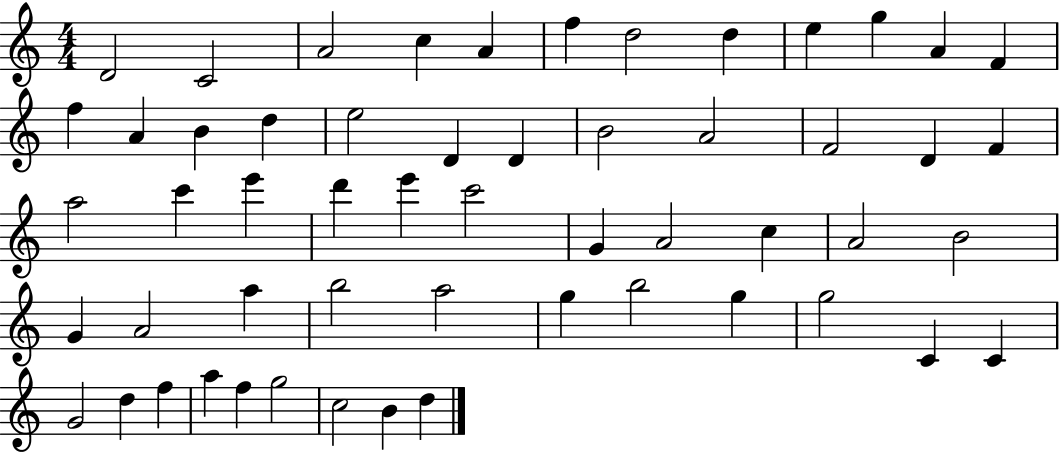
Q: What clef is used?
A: treble